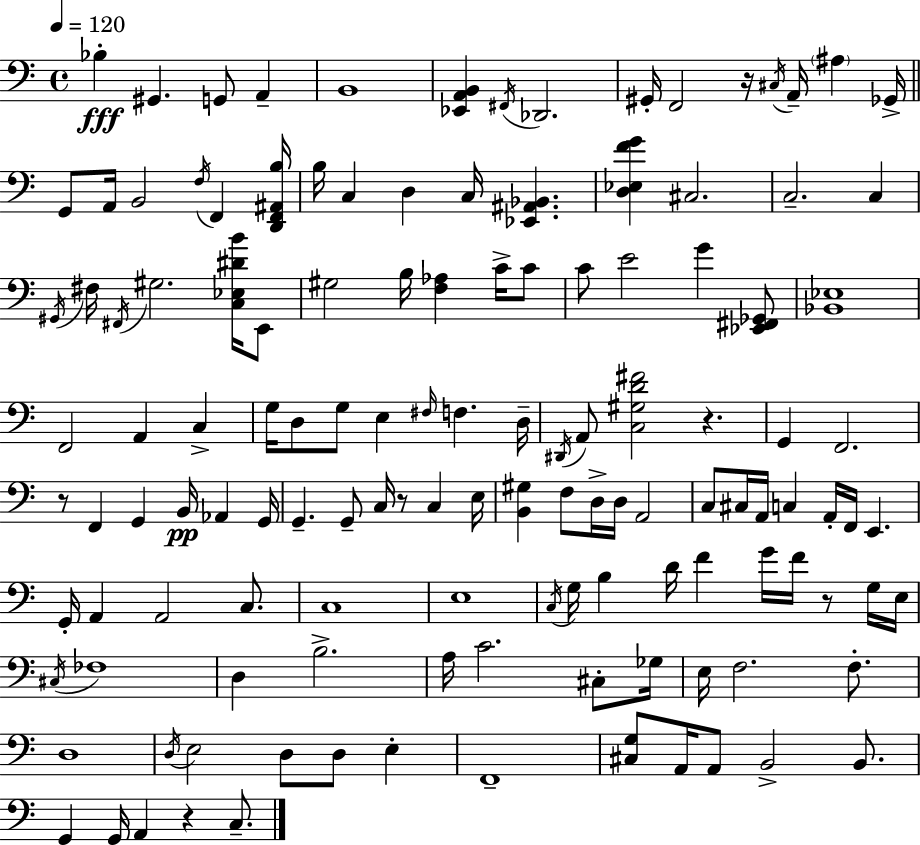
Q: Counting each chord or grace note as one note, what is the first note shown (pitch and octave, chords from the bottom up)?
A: Bb3